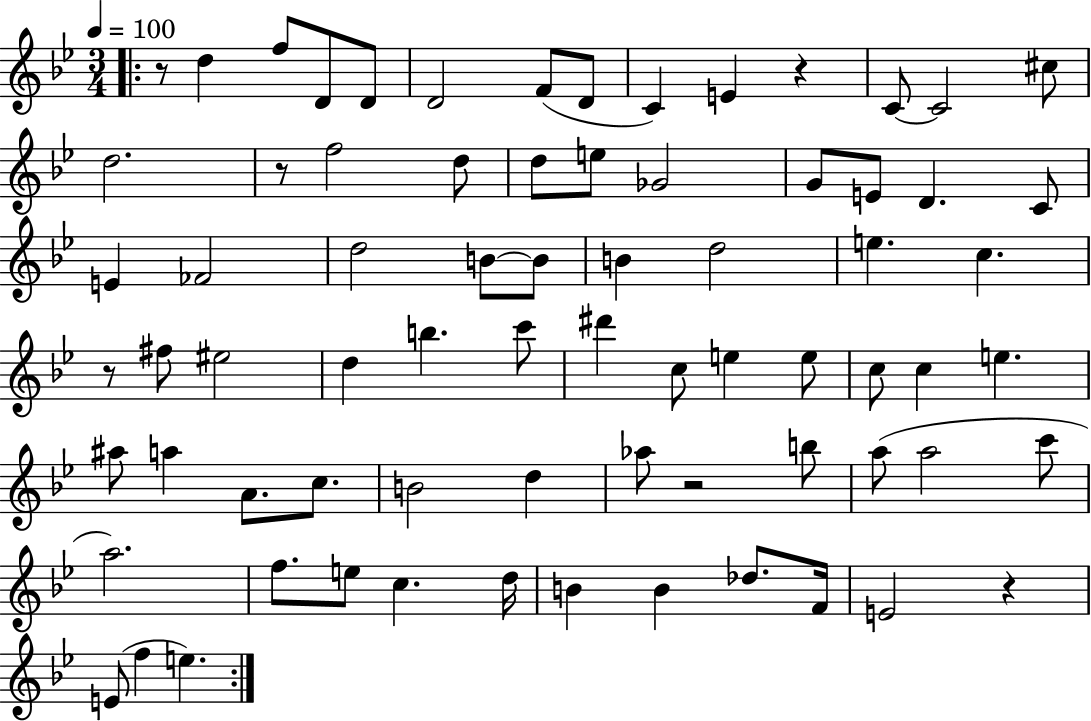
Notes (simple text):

R/e D5/q F5/e D4/e D4/e D4/h F4/e D4/e C4/q E4/q R/q C4/e C4/h C#5/e D5/h. R/e F5/h D5/e D5/e E5/e Gb4/h G4/e E4/e D4/q. C4/e E4/q Fb4/h D5/h B4/e B4/e B4/q D5/h E5/q. C5/q. R/e F#5/e E#5/h D5/q B5/q. C6/e D#6/q C5/e E5/q E5/e C5/e C5/q E5/q. A#5/e A5/q A4/e. C5/e. B4/h D5/q Ab5/e R/h B5/e A5/e A5/h C6/e A5/h. F5/e. E5/e C5/q. D5/s B4/q B4/q Db5/e. F4/s E4/h R/q E4/e F5/q E5/q.